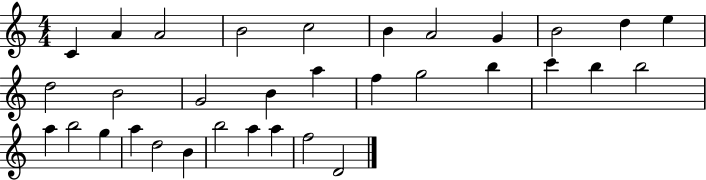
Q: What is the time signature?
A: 4/4